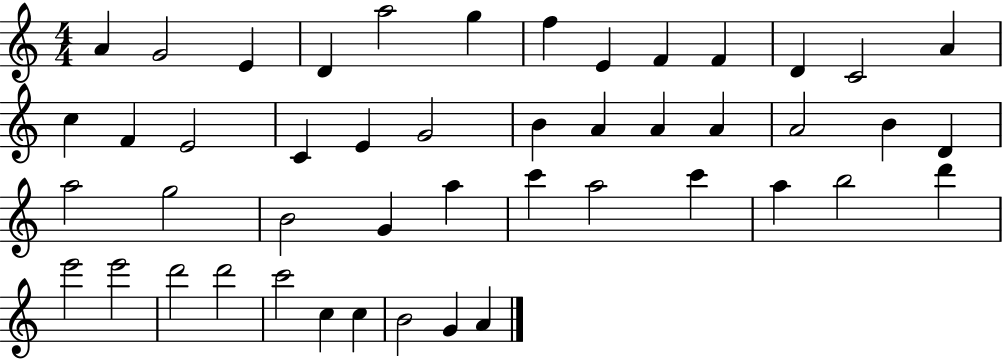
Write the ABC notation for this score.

X:1
T:
M:4/4
L:1/8
K:C
A2 G4 E2 | D2 a4 g2 | f2 E2 F2 F2 | D2 C4 A2 |
c2 F2 E4 | C2 E2 G4 | B2 A2 A2 A2 | A4 B2 D2 |
a4 g4 | B4 G2 a2 | c'2 a4 c'2 | a2 b4 d'2 |
e'4 e'4 | d'4 d'4 | c'4 c2 c2 | B4 G2 A2 |]